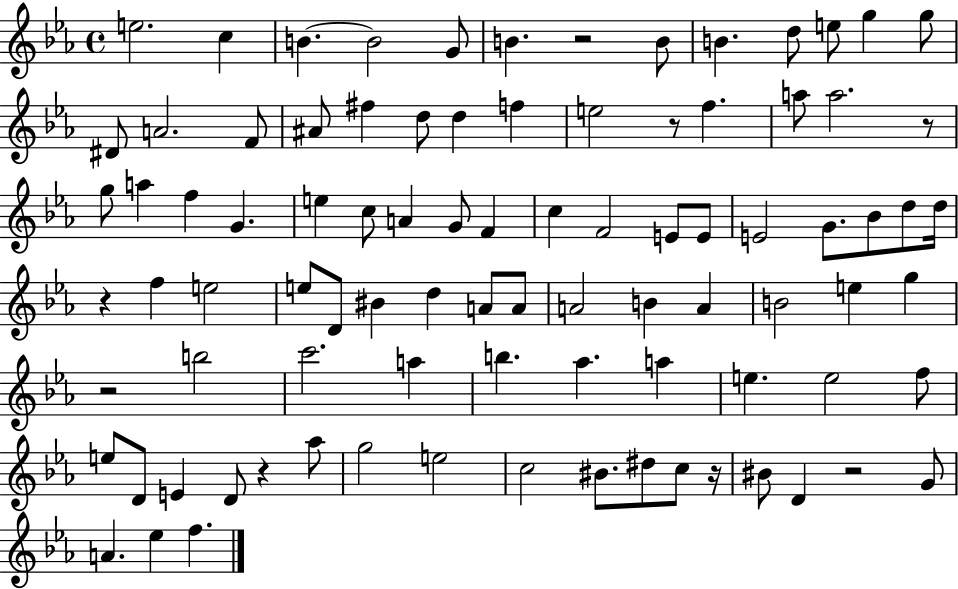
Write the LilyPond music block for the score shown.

{
  \clef treble
  \time 4/4
  \defaultTimeSignature
  \key ees \major
  e''2. c''4 | b'4.~ b'2 g'8 | b'4. r2 b'8 | b'4. d''8 e''8 g''4 g''8 | \break dis'8 a'2. f'8 | ais'8 fis''4 d''8 d''4 f''4 | e''2 r8 f''4. | a''8 a''2. r8 | \break g''8 a''4 f''4 g'4. | e''4 c''8 a'4 g'8 f'4 | c''4 f'2 e'8 e'8 | e'2 g'8. bes'8 d''8 d''16 | \break r4 f''4 e''2 | e''8 d'8 bis'4 d''4 a'8 a'8 | a'2 b'4 a'4 | b'2 e''4 g''4 | \break r2 b''2 | c'''2. a''4 | b''4. aes''4. a''4 | e''4. e''2 f''8 | \break e''8 d'8 e'4 d'8 r4 aes''8 | g''2 e''2 | c''2 bis'8. dis''8 c''8 r16 | bis'8 d'4 r2 g'8 | \break a'4. ees''4 f''4. | \bar "|."
}